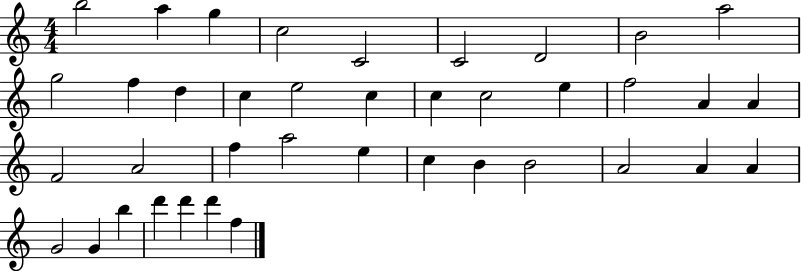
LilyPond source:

{
  \clef treble
  \numericTimeSignature
  \time 4/4
  \key c \major
  b''2 a''4 g''4 | c''2 c'2 | c'2 d'2 | b'2 a''2 | \break g''2 f''4 d''4 | c''4 e''2 c''4 | c''4 c''2 e''4 | f''2 a'4 a'4 | \break f'2 a'2 | f''4 a''2 e''4 | c''4 b'4 b'2 | a'2 a'4 a'4 | \break g'2 g'4 b''4 | d'''4 d'''4 d'''4 f''4 | \bar "|."
}